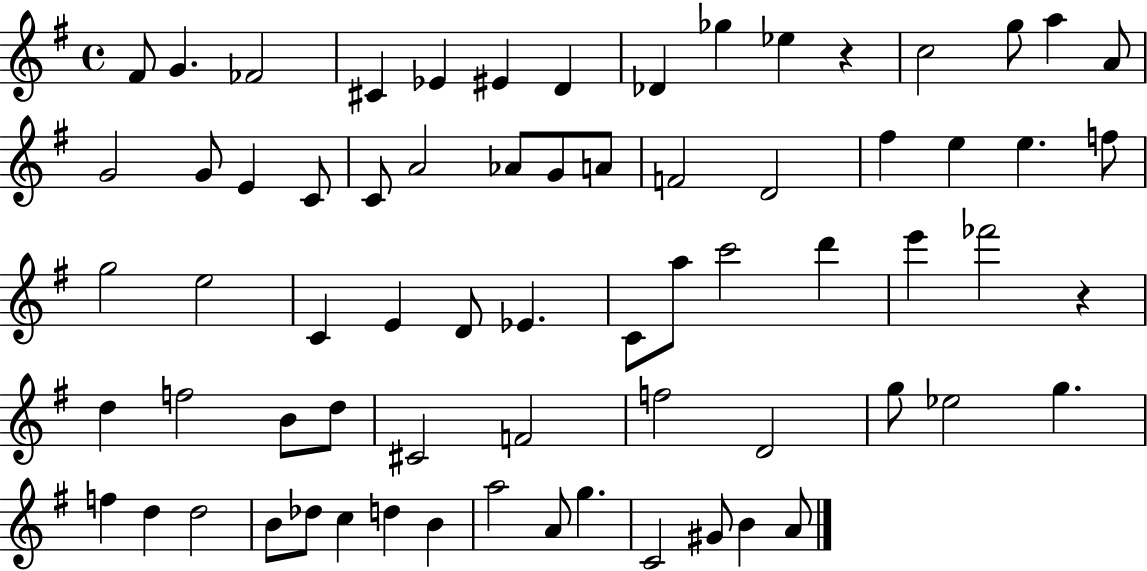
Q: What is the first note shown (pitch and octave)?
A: F#4